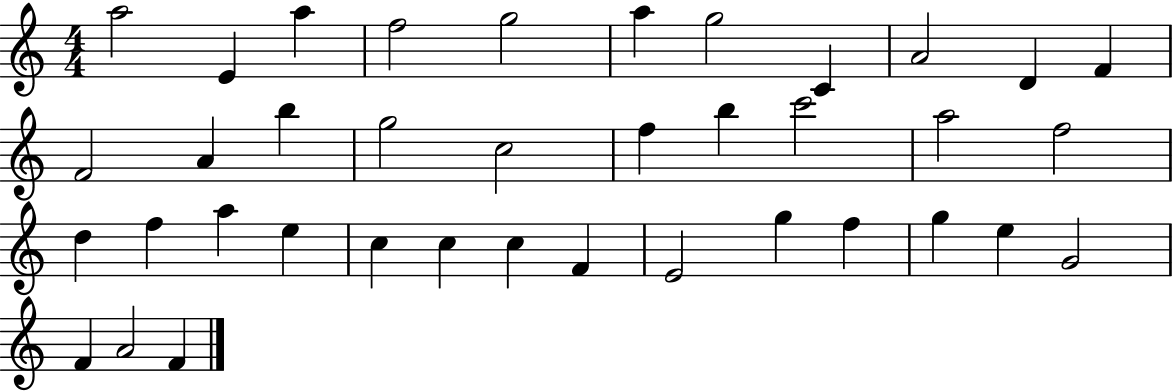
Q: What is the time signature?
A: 4/4